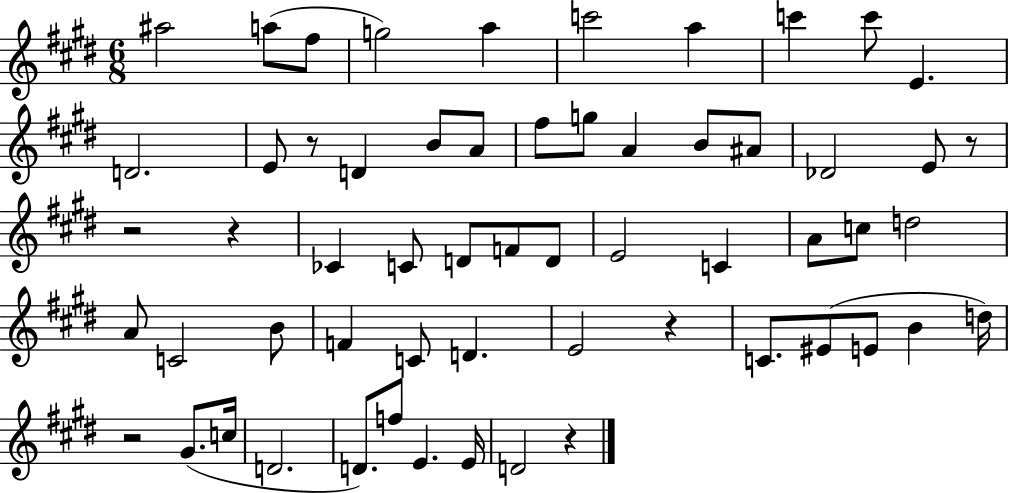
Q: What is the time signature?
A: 6/8